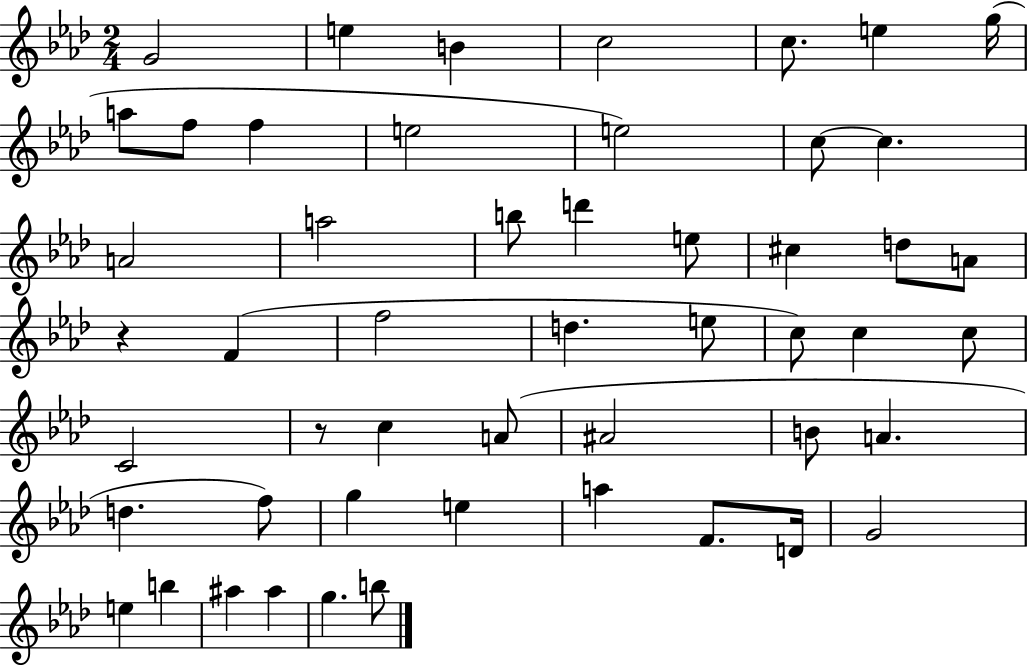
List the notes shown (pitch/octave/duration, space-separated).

G4/h E5/q B4/q C5/h C5/e. E5/q G5/s A5/e F5/e F5/q E5/h E5/h C5/e C5/q. A4/h A5/h B5/e D6/q E5/e C#5/q D5/e A4/e R/q F4/q F5/h D5/q. E5/e C5/e C5/q C5/e C4/h R/e C5/q A4/e A#4/h B4/e A4/q. D5/q. F5/e G5/q E5/q A5/q F4/e. D4/s G4/h E5/q B5/q A#5/q A#5/q G5/q. B5/e